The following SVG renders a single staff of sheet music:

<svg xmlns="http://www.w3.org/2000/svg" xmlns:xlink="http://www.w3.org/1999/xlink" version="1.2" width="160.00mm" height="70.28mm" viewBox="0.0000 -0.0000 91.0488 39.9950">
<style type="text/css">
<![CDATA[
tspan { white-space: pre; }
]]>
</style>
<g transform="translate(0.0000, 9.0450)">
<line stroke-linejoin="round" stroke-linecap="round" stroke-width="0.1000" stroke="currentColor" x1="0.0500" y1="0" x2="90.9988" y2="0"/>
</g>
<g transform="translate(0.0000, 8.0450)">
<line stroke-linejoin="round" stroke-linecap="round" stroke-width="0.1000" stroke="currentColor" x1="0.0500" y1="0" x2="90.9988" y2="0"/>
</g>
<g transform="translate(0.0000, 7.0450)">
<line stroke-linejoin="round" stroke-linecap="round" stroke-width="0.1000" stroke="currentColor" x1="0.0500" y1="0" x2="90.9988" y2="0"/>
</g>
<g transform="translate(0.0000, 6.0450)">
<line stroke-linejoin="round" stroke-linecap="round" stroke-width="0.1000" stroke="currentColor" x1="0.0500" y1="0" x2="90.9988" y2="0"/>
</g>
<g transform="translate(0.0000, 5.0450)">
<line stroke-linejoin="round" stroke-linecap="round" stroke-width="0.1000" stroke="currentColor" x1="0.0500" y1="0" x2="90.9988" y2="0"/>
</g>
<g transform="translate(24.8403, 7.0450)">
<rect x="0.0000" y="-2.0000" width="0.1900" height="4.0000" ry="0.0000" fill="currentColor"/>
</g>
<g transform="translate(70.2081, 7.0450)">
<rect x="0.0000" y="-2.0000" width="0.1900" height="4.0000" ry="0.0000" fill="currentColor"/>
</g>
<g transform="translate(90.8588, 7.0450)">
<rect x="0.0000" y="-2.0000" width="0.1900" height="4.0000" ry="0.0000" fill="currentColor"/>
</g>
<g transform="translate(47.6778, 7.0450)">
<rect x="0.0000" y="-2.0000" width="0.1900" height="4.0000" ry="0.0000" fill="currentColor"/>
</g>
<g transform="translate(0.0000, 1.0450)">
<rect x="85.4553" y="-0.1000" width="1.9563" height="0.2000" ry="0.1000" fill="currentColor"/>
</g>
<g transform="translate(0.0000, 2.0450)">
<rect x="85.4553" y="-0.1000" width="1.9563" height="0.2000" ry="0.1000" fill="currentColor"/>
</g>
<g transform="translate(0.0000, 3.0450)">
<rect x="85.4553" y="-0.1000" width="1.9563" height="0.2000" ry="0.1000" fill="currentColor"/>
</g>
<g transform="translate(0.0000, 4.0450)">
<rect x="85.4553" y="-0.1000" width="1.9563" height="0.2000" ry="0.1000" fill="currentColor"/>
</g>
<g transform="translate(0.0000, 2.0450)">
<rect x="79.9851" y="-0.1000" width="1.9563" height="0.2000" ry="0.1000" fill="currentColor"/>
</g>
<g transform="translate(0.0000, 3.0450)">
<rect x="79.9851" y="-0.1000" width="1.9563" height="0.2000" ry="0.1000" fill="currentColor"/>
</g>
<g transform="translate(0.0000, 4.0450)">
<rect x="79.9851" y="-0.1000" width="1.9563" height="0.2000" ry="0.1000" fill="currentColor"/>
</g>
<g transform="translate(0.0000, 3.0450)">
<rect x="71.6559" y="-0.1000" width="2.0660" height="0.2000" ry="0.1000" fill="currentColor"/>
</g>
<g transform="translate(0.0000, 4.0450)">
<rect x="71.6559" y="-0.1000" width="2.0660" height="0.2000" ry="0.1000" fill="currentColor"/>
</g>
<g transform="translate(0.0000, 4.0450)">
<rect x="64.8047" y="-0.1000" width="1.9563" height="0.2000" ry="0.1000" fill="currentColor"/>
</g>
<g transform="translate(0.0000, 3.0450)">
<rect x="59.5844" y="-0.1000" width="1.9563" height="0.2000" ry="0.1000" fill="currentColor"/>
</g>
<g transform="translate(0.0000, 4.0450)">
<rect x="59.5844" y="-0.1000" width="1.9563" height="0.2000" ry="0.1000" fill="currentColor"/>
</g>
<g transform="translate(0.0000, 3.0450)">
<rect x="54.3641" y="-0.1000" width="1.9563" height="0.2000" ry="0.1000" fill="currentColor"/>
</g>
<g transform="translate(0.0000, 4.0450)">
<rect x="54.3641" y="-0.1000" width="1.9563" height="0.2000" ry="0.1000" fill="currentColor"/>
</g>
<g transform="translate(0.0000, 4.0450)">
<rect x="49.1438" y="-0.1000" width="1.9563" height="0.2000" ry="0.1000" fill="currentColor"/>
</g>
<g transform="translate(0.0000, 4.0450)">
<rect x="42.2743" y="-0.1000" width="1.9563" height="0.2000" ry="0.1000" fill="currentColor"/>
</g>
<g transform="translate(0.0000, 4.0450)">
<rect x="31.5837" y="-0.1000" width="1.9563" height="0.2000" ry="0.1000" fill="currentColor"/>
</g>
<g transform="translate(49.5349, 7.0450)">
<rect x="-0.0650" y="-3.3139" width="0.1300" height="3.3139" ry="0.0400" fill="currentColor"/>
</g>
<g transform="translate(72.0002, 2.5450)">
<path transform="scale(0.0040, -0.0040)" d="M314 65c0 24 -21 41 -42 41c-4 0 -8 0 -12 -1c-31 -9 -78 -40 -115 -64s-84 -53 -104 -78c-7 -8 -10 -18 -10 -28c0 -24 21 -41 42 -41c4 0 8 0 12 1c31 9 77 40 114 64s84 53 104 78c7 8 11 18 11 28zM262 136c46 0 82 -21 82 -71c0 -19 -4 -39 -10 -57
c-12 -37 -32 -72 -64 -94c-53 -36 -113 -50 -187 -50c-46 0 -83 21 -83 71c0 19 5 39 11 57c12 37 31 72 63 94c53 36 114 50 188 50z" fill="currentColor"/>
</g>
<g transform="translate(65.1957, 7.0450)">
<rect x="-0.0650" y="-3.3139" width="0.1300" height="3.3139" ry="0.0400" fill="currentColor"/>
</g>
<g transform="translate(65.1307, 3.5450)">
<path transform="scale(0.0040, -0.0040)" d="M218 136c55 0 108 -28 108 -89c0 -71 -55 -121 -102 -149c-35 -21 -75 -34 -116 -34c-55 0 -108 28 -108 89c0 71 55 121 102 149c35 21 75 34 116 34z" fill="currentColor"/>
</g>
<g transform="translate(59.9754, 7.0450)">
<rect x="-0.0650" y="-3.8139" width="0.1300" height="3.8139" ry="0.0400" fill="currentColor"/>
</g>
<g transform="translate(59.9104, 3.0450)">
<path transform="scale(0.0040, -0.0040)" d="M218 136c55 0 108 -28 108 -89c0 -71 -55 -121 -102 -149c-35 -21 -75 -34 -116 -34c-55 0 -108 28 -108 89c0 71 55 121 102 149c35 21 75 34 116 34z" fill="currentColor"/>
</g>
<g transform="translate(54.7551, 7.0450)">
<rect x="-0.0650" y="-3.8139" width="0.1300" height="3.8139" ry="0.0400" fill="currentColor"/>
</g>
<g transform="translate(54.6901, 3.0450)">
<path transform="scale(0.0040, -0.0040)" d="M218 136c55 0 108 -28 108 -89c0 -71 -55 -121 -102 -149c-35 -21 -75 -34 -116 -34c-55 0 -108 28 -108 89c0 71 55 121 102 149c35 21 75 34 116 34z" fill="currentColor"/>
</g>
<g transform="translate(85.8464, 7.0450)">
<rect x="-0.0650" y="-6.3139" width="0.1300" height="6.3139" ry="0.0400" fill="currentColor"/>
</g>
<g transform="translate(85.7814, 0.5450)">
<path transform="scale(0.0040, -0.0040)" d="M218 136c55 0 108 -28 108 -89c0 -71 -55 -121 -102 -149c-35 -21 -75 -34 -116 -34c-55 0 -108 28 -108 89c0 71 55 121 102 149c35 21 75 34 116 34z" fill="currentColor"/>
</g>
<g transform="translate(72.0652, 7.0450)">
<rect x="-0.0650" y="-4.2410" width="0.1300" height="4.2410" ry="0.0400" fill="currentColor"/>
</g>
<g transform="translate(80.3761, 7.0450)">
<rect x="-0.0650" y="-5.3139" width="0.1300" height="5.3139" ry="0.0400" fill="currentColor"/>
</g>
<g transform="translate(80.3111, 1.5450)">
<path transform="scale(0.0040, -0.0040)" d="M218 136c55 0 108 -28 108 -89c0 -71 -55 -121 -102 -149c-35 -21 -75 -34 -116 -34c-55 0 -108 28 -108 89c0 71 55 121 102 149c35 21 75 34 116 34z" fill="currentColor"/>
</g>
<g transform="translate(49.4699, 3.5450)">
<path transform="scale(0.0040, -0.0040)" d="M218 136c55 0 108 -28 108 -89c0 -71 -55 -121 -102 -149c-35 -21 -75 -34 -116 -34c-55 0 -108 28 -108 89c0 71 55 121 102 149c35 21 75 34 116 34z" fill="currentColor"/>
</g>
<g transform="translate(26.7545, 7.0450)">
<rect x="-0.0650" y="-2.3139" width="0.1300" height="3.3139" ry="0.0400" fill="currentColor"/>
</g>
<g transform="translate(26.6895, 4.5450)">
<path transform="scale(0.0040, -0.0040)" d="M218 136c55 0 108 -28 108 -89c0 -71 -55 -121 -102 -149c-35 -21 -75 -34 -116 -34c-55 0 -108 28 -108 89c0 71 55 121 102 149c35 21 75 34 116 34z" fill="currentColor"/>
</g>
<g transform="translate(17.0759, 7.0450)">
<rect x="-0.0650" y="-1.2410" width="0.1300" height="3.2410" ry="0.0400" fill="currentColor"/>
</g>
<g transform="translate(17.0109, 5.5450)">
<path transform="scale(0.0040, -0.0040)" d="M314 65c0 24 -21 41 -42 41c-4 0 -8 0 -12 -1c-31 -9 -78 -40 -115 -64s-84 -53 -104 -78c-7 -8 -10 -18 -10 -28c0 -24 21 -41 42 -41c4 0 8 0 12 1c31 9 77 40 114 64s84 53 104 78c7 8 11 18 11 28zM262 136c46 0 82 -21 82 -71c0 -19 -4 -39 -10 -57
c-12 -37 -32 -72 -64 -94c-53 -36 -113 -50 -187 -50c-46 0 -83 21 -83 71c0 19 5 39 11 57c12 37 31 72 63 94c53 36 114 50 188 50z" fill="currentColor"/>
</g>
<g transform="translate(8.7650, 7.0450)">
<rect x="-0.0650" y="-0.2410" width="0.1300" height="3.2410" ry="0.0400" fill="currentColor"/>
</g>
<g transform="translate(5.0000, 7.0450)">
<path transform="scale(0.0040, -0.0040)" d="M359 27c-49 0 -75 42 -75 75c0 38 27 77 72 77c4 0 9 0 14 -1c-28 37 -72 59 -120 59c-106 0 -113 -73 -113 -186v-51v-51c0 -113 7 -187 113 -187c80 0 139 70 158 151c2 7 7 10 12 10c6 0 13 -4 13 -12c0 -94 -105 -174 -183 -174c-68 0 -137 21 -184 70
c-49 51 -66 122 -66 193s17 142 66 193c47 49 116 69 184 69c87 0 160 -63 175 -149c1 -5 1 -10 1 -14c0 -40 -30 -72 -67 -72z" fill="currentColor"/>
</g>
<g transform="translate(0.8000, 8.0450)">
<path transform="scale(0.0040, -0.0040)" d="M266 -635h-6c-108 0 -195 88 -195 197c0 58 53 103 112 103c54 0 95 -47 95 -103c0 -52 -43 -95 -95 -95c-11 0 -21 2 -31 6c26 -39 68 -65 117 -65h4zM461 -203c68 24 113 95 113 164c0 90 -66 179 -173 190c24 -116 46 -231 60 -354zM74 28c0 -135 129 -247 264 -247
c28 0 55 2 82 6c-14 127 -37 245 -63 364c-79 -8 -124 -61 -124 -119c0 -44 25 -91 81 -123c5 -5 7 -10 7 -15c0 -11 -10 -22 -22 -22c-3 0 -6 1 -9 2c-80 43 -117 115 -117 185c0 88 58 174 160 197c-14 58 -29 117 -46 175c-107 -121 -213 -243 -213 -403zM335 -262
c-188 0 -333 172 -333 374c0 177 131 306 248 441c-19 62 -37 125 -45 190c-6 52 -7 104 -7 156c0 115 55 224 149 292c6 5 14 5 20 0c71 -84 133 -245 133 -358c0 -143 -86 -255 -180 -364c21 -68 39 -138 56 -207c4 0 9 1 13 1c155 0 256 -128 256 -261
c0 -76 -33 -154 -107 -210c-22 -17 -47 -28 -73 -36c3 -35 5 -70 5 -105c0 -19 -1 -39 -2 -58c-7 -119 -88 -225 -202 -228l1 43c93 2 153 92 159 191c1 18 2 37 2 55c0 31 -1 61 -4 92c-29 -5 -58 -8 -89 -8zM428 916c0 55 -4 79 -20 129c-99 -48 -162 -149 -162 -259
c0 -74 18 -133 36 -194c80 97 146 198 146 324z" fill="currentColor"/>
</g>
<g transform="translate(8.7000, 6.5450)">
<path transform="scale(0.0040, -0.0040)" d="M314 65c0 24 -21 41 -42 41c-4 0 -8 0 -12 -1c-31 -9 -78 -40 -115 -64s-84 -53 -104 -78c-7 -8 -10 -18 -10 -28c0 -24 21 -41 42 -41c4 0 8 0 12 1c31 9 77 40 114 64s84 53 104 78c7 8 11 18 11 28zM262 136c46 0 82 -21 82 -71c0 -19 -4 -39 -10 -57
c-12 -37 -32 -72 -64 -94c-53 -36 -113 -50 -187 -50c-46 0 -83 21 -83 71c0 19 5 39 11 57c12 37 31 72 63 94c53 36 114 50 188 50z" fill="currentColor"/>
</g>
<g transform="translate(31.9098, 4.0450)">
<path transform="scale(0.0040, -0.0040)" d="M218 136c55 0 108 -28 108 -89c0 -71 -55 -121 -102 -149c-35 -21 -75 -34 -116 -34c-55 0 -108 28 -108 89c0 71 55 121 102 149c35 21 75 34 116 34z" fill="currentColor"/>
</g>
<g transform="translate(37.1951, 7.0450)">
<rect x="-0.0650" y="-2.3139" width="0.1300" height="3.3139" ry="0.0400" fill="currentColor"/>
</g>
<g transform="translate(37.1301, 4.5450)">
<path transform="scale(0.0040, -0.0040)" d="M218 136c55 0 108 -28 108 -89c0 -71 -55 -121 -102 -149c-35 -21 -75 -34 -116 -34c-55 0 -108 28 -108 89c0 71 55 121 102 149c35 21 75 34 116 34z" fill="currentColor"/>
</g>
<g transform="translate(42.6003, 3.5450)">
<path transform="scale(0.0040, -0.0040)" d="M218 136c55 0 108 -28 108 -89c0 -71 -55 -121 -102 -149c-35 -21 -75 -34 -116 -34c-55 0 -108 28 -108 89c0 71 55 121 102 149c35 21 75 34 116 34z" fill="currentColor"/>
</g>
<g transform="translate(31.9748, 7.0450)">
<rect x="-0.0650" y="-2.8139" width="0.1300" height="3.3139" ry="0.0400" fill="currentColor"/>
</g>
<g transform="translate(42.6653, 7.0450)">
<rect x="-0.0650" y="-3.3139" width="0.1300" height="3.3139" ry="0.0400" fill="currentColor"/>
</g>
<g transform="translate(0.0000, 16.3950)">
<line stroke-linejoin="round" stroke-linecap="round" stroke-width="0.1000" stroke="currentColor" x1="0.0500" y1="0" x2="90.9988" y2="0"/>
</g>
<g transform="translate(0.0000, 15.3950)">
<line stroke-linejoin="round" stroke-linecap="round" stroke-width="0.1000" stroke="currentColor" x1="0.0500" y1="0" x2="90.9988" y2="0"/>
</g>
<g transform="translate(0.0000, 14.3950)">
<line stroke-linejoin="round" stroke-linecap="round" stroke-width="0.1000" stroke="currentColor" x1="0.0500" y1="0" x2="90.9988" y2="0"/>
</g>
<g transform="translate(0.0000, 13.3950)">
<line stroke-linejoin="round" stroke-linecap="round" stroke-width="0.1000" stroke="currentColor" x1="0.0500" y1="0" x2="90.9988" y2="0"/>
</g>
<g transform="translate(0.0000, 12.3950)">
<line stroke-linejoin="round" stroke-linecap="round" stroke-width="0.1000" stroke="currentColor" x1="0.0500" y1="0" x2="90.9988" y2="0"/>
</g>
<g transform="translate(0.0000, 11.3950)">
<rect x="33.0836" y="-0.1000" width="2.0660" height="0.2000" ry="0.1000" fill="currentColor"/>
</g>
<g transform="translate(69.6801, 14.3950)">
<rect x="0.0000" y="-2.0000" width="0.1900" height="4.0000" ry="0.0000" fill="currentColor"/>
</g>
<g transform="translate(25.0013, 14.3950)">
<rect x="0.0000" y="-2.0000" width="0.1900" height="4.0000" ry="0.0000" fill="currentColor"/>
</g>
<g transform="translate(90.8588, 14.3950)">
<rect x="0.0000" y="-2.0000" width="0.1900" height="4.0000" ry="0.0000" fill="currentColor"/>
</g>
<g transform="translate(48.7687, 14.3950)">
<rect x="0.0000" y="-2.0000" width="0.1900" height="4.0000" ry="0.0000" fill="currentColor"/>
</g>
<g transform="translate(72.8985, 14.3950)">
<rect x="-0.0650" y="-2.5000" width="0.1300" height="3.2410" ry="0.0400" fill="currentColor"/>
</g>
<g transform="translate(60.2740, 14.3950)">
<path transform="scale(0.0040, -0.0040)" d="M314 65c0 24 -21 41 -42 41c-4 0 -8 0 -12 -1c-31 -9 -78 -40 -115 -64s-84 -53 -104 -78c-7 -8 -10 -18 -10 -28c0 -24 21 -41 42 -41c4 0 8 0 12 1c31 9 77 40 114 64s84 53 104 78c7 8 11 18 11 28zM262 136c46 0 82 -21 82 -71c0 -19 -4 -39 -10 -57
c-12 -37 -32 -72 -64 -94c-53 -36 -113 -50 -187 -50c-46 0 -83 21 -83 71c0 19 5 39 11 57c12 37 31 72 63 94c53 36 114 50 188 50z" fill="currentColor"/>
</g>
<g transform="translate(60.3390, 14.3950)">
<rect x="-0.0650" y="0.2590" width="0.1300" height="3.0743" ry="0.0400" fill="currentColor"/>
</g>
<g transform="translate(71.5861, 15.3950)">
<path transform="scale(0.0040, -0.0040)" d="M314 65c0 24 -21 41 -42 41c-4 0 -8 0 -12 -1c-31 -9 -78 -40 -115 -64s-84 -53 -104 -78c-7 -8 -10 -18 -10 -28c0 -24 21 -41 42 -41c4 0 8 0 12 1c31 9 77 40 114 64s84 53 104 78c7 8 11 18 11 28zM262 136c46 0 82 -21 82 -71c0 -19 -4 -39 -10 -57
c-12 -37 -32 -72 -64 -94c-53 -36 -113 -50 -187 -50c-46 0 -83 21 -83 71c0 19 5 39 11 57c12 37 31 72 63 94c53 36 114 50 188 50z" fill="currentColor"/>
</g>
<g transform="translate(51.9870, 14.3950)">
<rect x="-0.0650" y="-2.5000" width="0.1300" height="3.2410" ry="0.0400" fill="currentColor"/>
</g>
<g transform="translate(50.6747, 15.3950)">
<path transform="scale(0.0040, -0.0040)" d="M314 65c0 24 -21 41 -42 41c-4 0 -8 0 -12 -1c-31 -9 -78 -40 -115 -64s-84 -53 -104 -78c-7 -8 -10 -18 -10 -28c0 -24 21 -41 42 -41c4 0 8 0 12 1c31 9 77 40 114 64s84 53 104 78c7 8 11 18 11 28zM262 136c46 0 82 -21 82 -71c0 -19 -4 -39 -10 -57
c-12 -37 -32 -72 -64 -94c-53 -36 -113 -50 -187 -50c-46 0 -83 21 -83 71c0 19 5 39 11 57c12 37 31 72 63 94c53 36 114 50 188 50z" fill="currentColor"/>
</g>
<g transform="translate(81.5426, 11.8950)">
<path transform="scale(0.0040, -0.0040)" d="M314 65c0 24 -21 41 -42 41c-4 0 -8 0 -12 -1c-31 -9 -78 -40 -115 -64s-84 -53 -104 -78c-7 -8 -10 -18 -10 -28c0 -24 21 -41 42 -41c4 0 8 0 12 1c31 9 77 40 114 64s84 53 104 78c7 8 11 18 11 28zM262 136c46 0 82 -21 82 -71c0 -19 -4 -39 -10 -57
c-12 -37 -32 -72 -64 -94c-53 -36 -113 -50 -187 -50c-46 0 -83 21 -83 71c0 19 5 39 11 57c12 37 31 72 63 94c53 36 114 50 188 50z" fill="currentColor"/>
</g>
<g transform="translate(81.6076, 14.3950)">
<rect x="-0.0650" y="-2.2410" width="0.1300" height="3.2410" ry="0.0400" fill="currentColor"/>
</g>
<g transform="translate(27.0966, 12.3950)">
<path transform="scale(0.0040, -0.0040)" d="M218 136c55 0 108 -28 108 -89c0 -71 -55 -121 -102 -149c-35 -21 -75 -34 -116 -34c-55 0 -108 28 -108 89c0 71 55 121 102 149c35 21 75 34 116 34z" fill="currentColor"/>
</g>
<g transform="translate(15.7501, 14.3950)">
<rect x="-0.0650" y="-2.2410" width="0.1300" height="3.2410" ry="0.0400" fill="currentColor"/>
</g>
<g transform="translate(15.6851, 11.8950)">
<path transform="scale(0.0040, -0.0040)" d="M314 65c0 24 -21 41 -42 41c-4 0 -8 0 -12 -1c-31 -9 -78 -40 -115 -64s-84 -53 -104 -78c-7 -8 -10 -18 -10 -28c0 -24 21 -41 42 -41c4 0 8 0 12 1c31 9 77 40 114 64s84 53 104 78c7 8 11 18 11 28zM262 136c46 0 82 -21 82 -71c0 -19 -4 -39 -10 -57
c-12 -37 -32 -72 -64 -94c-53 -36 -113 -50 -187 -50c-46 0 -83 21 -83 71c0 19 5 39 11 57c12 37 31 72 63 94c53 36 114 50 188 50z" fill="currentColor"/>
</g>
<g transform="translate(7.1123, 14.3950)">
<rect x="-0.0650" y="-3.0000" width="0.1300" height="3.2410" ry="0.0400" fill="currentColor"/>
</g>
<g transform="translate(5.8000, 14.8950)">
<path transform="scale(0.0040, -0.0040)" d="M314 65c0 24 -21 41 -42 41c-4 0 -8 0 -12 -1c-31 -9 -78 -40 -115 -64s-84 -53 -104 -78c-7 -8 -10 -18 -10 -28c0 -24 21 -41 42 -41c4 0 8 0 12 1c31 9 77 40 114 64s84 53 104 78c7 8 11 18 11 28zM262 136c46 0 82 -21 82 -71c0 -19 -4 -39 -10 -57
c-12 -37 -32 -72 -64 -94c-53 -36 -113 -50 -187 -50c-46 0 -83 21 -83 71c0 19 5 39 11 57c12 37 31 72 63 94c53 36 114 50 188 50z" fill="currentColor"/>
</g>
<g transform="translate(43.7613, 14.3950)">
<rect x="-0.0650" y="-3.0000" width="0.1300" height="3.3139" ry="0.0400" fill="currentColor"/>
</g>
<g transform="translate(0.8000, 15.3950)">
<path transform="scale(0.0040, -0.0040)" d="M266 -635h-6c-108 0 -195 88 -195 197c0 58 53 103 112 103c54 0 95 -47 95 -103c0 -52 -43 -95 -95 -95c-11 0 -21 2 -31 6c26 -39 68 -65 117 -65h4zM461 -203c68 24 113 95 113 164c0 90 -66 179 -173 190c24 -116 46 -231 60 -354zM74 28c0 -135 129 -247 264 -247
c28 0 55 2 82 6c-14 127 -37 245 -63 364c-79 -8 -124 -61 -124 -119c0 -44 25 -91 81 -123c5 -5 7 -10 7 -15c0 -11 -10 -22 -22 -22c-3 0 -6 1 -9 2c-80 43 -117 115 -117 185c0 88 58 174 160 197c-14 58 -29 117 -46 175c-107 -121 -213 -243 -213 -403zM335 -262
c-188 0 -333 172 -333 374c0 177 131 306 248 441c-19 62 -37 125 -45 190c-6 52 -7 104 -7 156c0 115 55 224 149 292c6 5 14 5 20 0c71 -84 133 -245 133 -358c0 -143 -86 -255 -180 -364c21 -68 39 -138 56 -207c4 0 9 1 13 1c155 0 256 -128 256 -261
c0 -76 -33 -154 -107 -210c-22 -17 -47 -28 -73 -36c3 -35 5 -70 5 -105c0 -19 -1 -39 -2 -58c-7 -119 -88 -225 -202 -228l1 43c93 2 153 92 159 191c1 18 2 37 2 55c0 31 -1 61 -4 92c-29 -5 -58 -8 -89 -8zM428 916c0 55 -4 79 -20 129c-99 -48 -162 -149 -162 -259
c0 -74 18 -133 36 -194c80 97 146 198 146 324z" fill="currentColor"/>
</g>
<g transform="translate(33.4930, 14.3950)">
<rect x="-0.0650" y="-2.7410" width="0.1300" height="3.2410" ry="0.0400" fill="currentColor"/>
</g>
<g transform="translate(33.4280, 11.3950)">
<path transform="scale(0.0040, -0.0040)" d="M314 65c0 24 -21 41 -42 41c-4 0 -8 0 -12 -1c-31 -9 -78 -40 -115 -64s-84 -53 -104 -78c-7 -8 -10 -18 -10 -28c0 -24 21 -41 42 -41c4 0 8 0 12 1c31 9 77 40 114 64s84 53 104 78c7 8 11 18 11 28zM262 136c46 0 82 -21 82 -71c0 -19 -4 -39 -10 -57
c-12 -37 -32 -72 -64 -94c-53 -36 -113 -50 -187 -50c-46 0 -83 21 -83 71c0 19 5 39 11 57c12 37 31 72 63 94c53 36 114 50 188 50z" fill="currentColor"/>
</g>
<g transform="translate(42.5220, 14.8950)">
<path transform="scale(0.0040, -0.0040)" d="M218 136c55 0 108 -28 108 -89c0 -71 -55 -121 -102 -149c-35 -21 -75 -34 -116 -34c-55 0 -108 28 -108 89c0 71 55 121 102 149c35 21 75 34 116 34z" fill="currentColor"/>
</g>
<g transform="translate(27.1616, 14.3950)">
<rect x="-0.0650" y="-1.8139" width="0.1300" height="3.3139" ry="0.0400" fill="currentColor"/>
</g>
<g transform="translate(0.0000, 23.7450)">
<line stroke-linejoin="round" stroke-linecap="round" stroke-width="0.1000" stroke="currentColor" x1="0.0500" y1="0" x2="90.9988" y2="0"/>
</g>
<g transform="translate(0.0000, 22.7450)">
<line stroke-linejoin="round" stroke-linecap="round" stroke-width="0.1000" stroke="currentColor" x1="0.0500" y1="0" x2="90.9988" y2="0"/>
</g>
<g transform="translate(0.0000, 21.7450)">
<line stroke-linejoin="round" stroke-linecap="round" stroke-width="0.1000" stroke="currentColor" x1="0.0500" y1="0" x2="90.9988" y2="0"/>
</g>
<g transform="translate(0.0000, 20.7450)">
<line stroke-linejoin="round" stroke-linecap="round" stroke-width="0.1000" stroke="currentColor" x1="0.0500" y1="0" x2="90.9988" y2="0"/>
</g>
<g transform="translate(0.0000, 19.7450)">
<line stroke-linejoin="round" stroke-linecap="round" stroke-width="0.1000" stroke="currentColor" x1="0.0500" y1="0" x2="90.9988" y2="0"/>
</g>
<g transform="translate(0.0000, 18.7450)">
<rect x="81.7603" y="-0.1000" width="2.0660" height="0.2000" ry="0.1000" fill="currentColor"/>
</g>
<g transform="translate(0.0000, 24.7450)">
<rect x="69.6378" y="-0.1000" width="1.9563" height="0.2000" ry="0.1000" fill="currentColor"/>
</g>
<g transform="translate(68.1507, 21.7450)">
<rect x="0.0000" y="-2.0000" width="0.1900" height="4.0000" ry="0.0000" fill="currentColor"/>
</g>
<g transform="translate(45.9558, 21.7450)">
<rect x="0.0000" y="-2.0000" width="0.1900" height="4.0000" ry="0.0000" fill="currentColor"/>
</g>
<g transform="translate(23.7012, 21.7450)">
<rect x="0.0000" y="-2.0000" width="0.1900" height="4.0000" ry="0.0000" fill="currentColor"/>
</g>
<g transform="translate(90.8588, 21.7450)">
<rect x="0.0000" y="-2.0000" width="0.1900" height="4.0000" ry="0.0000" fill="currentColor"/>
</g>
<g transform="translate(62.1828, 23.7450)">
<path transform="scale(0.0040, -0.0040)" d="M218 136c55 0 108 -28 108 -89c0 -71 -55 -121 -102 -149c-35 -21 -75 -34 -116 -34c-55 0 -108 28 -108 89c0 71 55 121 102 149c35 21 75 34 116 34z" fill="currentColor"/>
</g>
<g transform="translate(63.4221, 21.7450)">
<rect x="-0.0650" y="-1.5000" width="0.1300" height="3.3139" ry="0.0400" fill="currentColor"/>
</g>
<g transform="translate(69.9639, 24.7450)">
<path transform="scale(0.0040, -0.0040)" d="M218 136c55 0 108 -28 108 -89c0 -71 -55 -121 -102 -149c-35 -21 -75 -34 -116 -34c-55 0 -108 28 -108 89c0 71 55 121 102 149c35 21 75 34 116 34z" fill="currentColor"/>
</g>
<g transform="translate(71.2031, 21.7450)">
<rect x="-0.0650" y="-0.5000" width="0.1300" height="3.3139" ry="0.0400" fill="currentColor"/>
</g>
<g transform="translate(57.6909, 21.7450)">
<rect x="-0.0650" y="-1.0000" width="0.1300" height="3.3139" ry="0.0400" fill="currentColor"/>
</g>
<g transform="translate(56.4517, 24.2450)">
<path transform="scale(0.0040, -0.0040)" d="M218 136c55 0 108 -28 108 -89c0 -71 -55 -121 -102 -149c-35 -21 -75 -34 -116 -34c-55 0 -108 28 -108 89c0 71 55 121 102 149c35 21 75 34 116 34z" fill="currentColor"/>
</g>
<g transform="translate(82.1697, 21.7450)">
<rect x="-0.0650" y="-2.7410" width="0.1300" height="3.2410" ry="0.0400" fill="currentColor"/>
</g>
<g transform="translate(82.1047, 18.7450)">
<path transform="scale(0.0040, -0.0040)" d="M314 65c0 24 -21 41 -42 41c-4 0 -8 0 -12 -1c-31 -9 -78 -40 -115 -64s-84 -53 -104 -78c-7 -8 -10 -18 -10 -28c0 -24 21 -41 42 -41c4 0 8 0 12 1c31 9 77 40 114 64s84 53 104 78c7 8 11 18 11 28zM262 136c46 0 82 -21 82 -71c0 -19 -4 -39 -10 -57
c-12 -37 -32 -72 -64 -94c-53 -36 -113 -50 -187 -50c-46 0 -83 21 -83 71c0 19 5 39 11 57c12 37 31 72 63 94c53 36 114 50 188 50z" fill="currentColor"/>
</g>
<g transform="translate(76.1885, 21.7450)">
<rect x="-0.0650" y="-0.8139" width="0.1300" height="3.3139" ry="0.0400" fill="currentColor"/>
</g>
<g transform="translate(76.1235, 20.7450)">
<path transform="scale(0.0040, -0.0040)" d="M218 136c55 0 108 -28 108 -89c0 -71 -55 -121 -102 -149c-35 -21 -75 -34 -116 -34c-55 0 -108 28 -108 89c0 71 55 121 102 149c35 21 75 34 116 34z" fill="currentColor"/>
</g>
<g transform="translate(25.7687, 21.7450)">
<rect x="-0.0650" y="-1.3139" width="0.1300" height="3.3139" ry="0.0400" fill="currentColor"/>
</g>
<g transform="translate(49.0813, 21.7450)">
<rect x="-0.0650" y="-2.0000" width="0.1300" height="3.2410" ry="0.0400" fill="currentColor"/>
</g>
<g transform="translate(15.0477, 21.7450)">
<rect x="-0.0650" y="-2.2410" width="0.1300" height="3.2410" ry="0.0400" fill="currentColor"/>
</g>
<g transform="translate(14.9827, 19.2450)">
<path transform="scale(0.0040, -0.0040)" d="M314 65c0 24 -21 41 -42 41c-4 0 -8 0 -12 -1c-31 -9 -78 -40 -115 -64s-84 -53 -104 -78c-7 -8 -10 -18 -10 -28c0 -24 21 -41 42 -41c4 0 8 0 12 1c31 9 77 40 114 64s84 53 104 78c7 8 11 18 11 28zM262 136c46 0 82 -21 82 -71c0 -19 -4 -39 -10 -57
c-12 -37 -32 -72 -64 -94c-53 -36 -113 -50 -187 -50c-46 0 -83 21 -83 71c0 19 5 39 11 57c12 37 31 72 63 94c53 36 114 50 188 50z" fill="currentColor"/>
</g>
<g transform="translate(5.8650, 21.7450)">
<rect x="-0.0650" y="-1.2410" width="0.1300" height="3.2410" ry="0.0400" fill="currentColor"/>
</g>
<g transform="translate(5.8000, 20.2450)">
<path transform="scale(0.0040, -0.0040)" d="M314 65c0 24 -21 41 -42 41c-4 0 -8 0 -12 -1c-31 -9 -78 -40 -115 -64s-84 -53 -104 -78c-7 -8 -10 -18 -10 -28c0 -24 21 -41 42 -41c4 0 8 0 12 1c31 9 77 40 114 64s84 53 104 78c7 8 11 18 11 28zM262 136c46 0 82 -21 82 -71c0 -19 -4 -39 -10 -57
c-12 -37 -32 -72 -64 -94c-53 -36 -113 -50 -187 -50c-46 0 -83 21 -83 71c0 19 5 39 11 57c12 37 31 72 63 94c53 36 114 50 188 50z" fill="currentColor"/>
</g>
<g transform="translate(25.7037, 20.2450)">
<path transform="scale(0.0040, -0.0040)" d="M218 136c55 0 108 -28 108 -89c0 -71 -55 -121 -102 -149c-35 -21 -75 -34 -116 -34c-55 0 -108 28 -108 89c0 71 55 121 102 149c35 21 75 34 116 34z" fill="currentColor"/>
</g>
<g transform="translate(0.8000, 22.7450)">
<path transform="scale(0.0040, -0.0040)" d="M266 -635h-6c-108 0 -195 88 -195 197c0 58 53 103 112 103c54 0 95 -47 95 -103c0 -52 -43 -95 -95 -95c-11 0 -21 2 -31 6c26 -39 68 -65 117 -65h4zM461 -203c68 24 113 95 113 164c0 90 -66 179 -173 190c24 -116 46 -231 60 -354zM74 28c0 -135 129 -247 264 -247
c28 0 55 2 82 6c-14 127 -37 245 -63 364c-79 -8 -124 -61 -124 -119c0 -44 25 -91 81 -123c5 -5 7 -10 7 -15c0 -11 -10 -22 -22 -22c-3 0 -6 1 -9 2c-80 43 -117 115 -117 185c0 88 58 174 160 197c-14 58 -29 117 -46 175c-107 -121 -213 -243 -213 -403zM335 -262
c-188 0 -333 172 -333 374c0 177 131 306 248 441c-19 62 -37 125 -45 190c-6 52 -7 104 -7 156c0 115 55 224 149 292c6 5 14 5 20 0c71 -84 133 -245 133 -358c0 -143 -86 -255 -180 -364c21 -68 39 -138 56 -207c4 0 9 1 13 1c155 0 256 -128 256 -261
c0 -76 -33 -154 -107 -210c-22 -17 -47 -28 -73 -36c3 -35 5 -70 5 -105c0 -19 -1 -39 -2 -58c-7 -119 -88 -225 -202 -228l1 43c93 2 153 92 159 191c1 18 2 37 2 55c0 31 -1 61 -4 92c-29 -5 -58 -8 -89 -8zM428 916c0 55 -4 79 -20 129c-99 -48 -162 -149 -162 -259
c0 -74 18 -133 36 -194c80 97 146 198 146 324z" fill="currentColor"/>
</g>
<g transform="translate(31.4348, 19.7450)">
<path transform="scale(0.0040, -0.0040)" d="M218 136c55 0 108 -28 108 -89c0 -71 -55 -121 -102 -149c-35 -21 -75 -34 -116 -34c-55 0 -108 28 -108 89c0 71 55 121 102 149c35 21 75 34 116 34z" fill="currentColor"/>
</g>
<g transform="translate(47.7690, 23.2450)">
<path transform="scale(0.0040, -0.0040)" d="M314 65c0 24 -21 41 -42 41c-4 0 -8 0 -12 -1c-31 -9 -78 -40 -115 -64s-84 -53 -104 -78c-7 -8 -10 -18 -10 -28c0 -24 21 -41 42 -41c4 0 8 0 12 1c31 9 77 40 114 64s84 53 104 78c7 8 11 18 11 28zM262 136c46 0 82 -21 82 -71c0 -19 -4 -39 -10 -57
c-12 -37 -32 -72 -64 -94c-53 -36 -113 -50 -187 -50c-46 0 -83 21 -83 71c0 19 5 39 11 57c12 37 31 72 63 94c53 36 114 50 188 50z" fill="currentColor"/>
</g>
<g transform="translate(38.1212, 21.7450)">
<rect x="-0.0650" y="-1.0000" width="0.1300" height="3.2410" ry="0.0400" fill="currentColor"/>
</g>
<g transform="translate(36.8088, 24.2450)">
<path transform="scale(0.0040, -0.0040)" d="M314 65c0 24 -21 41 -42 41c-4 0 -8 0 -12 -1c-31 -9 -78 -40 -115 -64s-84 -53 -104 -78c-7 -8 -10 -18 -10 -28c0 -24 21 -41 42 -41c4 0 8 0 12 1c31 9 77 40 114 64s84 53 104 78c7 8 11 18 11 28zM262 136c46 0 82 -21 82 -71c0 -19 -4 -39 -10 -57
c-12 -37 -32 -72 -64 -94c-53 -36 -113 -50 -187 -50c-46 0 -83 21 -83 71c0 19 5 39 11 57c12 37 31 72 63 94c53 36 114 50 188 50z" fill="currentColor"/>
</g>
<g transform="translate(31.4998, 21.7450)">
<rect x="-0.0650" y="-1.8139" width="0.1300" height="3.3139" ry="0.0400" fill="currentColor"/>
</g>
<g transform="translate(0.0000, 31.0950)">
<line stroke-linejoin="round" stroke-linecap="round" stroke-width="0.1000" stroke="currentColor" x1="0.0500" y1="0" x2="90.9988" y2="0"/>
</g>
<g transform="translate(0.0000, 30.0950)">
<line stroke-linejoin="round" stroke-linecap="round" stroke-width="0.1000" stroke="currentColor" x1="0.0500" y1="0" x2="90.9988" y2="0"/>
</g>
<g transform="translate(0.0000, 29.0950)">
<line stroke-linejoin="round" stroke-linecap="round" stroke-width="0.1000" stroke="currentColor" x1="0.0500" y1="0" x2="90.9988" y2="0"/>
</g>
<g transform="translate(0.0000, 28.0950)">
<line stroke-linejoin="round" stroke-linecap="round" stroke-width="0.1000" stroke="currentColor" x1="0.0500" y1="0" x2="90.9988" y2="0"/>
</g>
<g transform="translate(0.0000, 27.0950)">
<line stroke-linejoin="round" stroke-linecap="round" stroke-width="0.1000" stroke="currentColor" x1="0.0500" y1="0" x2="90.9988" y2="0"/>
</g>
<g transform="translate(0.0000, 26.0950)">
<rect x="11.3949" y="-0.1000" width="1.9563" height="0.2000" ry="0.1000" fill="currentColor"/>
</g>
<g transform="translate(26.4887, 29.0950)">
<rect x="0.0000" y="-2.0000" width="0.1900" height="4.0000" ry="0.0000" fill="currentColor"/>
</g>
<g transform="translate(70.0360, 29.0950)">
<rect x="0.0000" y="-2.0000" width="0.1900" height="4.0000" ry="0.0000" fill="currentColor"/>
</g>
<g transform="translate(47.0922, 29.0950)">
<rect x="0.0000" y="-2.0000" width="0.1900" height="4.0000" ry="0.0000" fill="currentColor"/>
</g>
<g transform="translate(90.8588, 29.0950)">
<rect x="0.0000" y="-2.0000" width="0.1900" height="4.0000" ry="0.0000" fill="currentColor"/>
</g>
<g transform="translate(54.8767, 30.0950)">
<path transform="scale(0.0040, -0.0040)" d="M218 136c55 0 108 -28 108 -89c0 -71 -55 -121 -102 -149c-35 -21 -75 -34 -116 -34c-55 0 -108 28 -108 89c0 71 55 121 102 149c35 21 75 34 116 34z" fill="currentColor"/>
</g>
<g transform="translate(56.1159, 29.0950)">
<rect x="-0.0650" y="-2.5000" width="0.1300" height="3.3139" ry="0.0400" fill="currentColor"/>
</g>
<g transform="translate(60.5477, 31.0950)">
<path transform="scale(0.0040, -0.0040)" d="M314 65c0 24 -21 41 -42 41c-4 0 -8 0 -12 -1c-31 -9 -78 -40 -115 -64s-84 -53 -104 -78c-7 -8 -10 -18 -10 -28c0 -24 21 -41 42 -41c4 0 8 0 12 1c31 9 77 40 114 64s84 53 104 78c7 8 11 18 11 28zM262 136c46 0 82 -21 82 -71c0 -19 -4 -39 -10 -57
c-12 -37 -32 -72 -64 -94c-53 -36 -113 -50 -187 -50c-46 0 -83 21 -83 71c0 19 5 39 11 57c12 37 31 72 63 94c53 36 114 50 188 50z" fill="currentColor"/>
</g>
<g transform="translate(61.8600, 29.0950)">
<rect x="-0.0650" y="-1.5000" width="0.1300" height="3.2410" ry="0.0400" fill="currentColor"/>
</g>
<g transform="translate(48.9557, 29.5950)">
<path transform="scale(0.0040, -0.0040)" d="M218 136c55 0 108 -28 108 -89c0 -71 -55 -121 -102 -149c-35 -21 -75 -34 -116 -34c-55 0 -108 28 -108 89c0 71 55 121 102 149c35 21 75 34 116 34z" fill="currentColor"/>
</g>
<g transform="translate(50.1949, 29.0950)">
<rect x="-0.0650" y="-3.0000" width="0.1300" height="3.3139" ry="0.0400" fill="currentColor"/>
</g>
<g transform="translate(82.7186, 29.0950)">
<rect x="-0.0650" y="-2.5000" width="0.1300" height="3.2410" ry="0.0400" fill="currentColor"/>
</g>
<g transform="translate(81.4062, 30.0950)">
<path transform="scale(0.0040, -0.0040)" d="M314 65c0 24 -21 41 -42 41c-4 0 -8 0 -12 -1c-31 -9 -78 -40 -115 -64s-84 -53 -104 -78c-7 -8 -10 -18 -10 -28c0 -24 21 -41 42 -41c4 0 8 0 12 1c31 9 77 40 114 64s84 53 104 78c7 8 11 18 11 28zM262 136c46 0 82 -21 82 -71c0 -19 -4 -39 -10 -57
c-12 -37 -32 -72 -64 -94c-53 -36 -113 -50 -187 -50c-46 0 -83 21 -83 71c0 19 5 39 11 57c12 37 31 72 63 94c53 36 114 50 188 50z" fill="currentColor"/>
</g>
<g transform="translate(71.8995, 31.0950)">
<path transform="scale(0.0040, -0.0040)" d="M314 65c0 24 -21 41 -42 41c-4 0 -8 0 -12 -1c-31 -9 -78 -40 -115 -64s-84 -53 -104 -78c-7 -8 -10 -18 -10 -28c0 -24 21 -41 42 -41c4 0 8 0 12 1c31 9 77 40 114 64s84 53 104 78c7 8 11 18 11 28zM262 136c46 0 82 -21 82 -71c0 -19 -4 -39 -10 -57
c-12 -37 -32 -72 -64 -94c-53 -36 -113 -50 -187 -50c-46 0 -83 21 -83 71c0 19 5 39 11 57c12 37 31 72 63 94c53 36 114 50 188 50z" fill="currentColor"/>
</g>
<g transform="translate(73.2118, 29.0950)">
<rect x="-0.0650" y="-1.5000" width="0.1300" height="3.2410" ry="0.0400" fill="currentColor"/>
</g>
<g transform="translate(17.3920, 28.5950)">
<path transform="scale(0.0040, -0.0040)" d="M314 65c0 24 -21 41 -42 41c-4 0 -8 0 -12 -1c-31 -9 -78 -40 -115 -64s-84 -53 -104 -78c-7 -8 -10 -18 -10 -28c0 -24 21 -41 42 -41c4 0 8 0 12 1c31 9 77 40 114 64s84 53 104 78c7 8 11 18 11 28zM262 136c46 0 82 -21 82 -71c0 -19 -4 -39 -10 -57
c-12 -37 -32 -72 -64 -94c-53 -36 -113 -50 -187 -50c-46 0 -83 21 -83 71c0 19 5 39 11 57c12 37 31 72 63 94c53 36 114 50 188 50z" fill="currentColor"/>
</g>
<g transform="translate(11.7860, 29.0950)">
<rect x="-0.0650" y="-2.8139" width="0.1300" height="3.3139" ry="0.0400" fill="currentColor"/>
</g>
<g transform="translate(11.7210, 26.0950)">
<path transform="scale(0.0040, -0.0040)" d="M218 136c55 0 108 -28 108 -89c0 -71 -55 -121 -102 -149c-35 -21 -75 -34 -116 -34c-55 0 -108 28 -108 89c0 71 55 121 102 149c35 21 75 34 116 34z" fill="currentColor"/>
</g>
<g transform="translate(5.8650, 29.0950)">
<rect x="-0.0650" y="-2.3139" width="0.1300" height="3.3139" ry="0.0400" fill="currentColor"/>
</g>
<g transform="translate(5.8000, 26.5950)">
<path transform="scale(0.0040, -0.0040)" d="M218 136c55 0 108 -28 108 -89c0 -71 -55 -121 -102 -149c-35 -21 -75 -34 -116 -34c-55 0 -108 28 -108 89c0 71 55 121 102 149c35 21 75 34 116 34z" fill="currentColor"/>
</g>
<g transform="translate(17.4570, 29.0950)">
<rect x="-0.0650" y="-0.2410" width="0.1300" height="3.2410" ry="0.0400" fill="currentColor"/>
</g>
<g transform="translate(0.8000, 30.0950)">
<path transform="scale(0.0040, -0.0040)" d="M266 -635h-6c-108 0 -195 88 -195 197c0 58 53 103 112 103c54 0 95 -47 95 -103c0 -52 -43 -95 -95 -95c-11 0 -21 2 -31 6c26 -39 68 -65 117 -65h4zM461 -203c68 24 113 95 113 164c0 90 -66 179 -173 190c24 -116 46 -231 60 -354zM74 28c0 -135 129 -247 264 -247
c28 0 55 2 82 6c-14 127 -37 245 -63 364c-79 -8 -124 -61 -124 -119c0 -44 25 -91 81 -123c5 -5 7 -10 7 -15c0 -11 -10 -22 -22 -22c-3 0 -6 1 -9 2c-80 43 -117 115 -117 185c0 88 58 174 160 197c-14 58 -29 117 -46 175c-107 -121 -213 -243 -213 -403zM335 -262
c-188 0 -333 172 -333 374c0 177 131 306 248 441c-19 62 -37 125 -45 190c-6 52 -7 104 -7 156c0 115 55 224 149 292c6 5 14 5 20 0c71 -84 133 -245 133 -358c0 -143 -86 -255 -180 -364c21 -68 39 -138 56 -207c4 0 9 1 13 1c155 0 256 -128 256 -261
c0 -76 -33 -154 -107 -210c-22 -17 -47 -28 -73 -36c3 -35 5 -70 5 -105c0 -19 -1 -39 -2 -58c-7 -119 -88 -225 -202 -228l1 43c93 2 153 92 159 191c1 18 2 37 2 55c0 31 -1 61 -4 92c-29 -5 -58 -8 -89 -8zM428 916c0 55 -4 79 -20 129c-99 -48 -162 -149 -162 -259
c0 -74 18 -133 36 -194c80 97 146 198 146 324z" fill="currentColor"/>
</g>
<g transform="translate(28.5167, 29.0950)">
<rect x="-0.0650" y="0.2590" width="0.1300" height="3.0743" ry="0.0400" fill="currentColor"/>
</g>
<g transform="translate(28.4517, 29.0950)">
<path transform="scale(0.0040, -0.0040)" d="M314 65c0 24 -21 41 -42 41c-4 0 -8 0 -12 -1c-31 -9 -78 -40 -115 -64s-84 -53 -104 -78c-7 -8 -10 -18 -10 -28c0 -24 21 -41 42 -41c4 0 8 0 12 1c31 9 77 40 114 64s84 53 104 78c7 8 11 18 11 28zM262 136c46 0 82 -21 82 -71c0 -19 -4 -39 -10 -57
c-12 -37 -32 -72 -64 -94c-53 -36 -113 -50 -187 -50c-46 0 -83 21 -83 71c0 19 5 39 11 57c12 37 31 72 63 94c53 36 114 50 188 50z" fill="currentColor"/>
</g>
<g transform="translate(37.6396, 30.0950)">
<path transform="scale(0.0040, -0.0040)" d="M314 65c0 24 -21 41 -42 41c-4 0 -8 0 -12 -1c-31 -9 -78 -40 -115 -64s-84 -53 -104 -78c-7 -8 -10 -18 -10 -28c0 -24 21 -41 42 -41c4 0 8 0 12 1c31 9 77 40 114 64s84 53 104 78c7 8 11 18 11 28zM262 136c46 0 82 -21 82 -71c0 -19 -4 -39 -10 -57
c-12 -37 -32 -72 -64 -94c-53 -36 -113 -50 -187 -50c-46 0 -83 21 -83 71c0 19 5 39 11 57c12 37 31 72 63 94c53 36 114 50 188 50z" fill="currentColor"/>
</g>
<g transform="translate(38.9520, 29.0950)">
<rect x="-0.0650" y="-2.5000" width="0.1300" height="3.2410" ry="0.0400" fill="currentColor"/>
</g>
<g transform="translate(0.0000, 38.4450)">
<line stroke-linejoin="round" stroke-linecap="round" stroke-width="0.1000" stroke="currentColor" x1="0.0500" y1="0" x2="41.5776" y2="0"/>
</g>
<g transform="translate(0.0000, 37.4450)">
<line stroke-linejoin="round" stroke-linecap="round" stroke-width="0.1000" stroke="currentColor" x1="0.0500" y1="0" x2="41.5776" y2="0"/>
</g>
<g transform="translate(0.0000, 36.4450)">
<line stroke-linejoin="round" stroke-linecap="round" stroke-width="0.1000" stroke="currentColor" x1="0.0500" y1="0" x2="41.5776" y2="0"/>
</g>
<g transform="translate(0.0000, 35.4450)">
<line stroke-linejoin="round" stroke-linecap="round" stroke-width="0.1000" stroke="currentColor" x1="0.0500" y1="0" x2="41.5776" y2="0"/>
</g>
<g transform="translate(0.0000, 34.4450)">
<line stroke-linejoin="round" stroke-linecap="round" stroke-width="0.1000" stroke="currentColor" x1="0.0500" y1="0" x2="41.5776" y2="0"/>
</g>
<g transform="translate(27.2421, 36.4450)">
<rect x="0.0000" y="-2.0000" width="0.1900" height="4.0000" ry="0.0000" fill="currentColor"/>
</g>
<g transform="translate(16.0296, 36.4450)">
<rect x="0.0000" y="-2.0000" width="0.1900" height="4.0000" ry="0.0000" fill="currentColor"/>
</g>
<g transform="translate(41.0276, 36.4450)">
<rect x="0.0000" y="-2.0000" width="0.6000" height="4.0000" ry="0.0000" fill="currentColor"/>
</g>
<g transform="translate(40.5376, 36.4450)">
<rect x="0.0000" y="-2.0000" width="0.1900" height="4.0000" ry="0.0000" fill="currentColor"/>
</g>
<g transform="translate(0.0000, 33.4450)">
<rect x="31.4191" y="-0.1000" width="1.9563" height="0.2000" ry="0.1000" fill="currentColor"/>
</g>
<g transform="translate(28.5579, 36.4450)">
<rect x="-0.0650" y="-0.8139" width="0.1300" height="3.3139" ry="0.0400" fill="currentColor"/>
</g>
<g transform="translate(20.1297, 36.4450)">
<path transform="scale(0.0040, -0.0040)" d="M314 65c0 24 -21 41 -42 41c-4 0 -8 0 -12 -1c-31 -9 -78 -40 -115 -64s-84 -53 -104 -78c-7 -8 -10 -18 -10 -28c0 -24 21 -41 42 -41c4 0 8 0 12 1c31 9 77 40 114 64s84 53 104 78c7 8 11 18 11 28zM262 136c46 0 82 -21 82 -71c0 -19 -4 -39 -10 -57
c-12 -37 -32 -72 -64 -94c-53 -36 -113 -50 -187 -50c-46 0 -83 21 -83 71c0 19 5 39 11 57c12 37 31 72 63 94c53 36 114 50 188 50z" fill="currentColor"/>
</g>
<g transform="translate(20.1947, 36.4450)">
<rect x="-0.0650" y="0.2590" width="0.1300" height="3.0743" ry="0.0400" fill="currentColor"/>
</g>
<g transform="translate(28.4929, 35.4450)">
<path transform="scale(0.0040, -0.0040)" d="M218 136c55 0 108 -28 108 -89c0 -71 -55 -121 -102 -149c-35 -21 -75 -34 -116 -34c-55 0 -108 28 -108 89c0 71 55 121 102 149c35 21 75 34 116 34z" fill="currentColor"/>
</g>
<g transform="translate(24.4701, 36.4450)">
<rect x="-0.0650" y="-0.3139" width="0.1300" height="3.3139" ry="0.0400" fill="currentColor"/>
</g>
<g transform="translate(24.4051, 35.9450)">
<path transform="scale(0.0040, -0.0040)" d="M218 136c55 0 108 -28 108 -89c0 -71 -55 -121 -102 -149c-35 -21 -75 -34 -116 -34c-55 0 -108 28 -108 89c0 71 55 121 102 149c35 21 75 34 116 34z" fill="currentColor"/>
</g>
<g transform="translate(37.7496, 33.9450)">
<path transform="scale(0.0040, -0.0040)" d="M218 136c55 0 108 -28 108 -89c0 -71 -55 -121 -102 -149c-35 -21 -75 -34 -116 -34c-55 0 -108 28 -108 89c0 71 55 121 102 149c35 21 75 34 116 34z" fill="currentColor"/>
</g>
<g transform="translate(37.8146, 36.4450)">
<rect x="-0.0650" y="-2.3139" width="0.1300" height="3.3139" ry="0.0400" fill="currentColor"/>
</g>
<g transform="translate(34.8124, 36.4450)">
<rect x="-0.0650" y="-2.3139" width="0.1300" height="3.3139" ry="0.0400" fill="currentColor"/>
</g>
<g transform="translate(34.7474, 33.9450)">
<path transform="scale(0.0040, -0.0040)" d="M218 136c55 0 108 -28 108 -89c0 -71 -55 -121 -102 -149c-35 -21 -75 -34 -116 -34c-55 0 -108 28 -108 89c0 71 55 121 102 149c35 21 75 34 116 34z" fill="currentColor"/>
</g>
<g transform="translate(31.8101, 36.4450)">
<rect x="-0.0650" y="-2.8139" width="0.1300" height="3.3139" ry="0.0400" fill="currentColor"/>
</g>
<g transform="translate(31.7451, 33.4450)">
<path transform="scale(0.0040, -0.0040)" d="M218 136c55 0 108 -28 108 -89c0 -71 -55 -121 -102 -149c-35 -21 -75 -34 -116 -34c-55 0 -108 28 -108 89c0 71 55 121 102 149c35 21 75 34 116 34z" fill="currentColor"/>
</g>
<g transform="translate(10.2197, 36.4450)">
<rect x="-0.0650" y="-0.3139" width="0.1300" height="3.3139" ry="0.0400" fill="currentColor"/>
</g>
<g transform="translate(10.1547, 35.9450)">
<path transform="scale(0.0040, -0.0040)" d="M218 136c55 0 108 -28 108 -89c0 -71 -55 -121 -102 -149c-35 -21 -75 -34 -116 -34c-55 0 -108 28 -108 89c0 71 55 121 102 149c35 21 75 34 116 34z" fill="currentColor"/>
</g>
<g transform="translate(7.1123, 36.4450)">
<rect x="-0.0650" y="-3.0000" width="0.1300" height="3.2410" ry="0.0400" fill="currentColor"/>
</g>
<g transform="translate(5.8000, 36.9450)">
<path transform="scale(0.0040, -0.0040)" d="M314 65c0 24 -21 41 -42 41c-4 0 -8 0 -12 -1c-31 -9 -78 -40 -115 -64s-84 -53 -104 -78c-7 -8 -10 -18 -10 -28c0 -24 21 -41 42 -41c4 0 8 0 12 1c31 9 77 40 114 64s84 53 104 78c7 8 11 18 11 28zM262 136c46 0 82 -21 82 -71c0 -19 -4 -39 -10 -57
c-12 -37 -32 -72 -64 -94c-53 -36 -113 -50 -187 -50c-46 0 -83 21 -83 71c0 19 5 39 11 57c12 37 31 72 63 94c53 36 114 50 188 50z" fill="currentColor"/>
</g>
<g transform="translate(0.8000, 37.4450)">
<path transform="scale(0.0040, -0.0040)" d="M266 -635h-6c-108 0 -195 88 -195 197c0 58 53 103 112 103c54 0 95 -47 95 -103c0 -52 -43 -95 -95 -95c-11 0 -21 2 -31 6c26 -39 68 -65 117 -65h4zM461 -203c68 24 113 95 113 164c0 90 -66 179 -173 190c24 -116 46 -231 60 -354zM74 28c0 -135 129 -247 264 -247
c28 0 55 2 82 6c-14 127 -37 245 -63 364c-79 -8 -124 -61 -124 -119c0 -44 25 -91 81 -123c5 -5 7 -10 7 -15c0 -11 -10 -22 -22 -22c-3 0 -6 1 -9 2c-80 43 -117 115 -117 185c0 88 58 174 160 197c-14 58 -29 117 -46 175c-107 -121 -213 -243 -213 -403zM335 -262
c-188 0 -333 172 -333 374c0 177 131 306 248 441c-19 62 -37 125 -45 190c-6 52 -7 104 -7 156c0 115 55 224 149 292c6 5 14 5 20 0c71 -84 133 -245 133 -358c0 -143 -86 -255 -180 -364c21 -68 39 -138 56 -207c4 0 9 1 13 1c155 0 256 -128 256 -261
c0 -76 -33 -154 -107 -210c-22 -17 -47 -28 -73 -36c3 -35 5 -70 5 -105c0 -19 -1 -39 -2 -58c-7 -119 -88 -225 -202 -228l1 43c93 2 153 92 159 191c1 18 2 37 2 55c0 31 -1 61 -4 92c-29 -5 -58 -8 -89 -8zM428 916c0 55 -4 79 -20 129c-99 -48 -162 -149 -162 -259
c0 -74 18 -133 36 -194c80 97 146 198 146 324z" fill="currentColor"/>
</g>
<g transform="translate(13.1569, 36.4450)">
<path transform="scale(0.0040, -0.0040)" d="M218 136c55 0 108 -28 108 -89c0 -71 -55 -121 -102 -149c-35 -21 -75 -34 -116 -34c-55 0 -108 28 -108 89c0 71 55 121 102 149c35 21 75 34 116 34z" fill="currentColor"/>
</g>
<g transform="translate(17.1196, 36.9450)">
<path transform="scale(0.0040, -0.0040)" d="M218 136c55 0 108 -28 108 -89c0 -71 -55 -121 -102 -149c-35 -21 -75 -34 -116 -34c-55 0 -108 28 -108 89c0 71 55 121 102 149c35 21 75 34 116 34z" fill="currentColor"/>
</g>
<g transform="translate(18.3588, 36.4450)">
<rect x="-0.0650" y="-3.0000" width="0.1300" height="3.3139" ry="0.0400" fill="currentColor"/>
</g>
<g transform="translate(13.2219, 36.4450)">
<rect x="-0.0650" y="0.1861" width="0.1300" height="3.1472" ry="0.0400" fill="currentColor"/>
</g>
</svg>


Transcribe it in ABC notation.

X:1
T:
M:C
L:1/8
K:C
c4 e4 | g2 a2 g2 b2 | b2 c'2 c'2 b2 | d'4 f'2 a'2 |
A4 g4 | f2 a4 A2 | G4 B4 | G4 g4 |
e4 g4 | e2 f2 D4 | F4 D2 E2 | C2 d2 a4 |
g2 a2 c4 | B4 G4 | A2 G2 E4 | E4 G4 |
A4 c2 B2 | A2 B4 c2 | d2 a2 g2 g2 |]